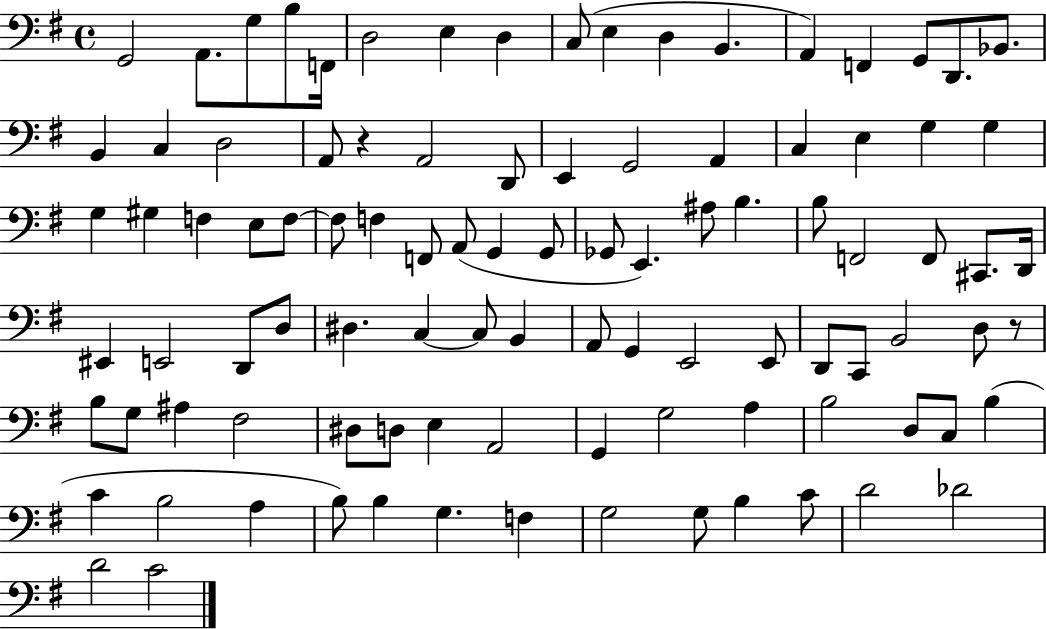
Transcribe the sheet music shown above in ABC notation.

X:1
T:
M:C
L:1/8
K:G clef=bass
G,,4 A,,3/2 G, B, =F,,/2 | D,4 E,2 D,2 | (C, E,2 D,2 B,,3 | A,,2) =F,,2 G,, D,,3/2 _B,,3/2 |
B,,2 C,2 D,4 | A,, z2 A,,4 D,, | E,,2 G,,4 A,,2 | C,2 E,2 G,2 G,2 |
G,2 ^G,2 =F,2 E, =F,- | =F, =F,2 =F,, (A,, G,,2 G,, | _G,, E,,3) ^A, B,3 | B, =F,,4 =F,, ^C,,3/2 D,,/2 |
^E,,2 =E,,4 D,, D, | ^D,3 C,2- C, B,,2 | A,, G,,2 E,,4 E,, | D,, C,, B,,4 D, z |
B, G, ^A,2 F,4 | ^D, =D, E,2 A,,4 | G,,2 G,4 A,2 | B,4 D, C, (B,2 |
C2 B,4 A,2 | B,) B,2 G,3 =F,2 | G,4 G, B,2 C | D4 _D4 |
D4 C4 |]